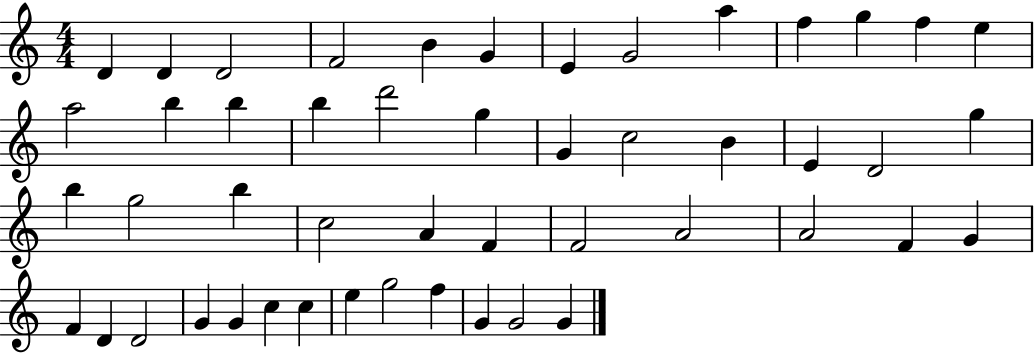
D4/q D4/q D4/h F4/h B4/q G4/q E4/q G4/h A5/q F5/q G5/q F5/q E5/q A5/h B5/q B5/q B5/q D6/h G5/q G4/q C5/h B4/q E4/q D4/h G5/q B5/q G5/h B5/q C5/h A4/q F4/q F4/h A4/h A4/h F4/q G4/q F4/q D4/q D4/h G4/q G4/q C5/q C5/q E5/q G5/h F5/q G4/q G4/h G4/q